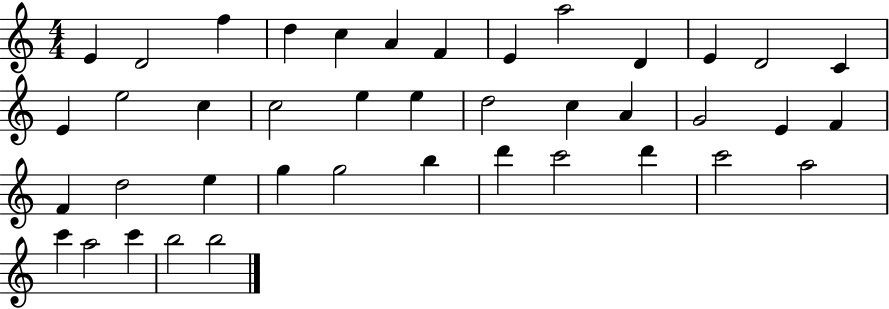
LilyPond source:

{
  \clef treble
  \numericTimeSignature
  \time 4/4
  \key c \major
  e'4 d'2 f''4 | d''4 c''4 a'4 f'4 | e'4 a''2 d'4 | e'4 d'2 c'4 | \break e'4 e''2 c''4 | c''2 e''4 e''4 | d''2 c''4 a'4 | g'2 e'4 f'4 | \break f'4 d''2 e''4 | g''4 g''2 b''4 | d'''4 c'''2 d'''4 | c'''2 a''2 | \break c'''4 a''2 c'''4 | b''2 b''2 | \bar "|."
}